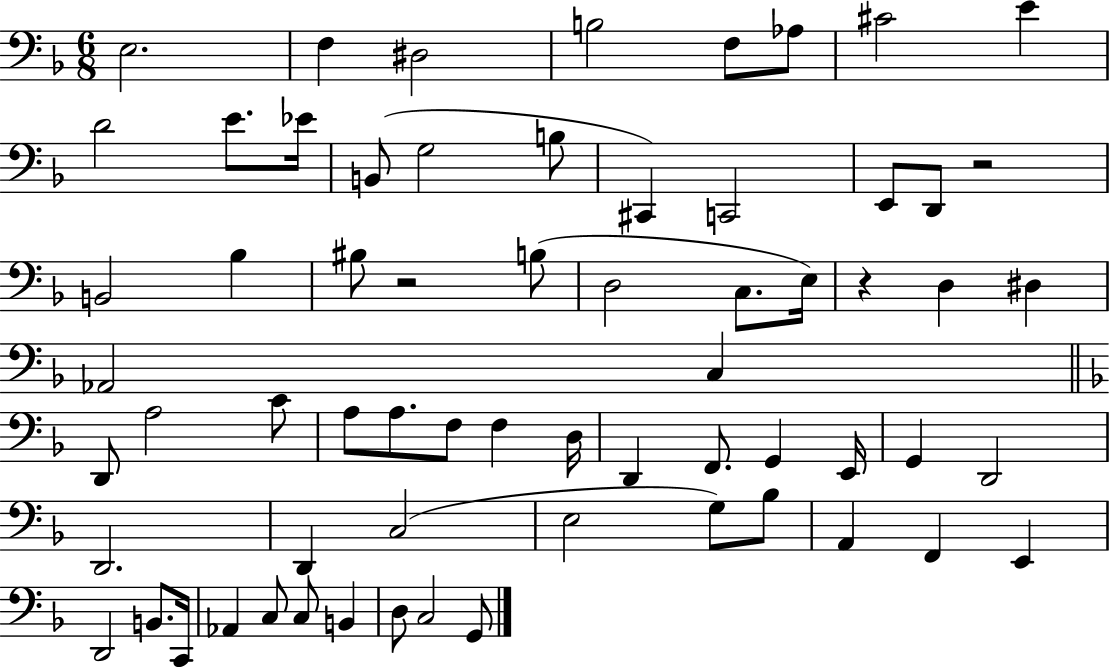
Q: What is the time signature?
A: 6/8